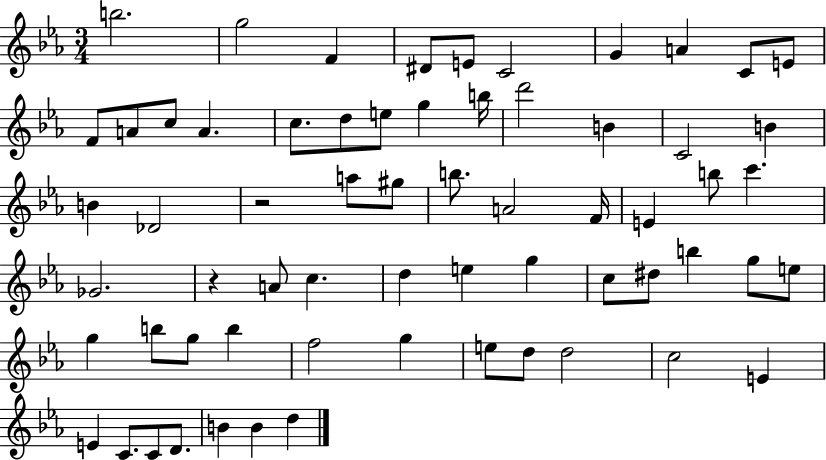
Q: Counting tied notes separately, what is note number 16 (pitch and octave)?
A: D5